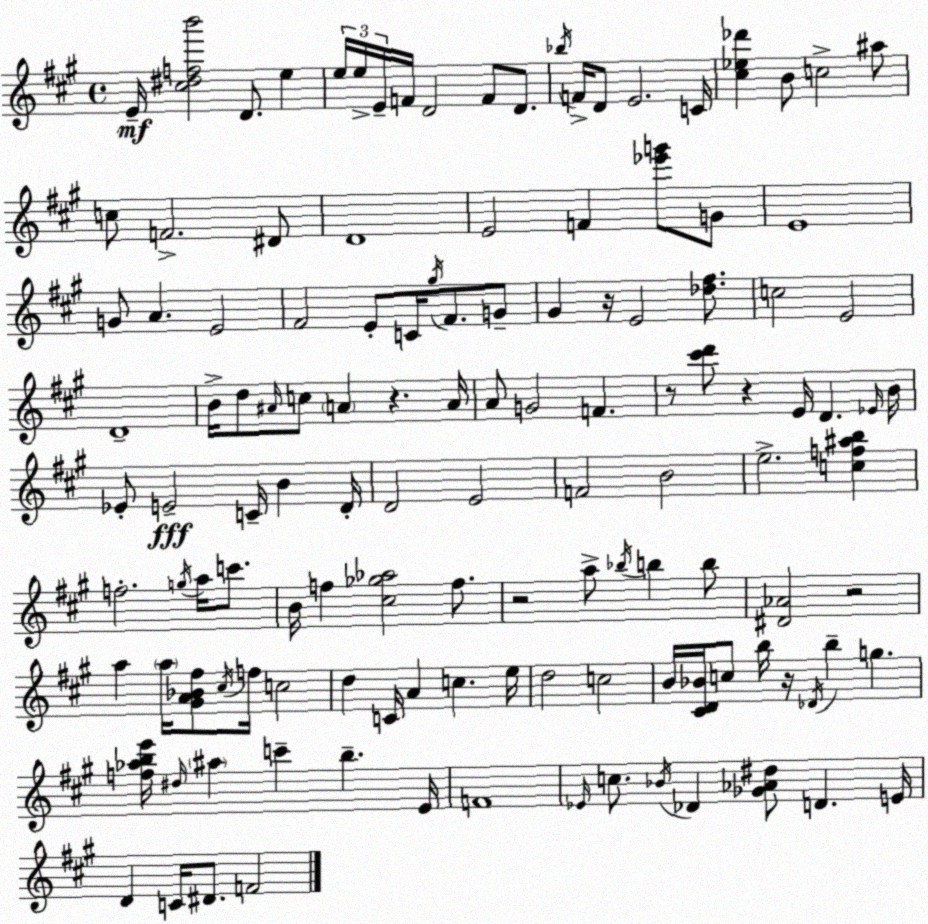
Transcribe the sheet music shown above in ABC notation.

X:1
T:
M:C
L:1/8
K:A
!mf!!tenuto!E/2 [c^d=fb']4 =D3/2 e2 | (3e/2 !accent!e/2 !tenuto!E/2 =F/2 D4 =F D3/2 | {/_b/2} !accent!=F/2 D E6 =C/2 | [c_e_d']2 B !accent!=c4 ^a |
=c !accent!=F6 ^D | D8 | E4 =F2 [_e'=g'] =G | E8 |
=G A3 E4 | F4 .E =C/2 {/g/2} F3/2 !tenuto!=G | G2 z/2 E4 [_df]3/2 | =c4 E4 |
!tenuto!D8 | !accent!B/2 d {^A/2} =c =A2 z3 =A/2 | A =G4 =F3 | z [c'd'] z2 E/2 D3 {_E/2} B/2 |
._E !fff!!tenuto!=E4 !tenuto!=C/2 B2 .D/2 | D4 E4 | =F4 B4 | !accent!e6 [=c=f^ab]2 |
.=f6 {/=g/2} a/2 =c'3/2 | B/2 =f2 [c_g_a]4 =f3/2 | z4 !accent!a {/_b/2} =b2 =b | [^D_A]4 z4 |
a2 a/2 [GA_Bf] {/c/2} =f/2 =c4 | d2 =C/2 A2 =c3 e/2 | d4 =c4 | B/2 [CD_B]/2 =c =b/2 z/2 {/_D/2} !tenuto!=b2 =g3 |
[=f_abe']/2 {^d/2} ^a2 !tenuto!=c'2 !tenuto!b3 E/2 | =F8 | {_E/2} =c3/2 {/_B/2} _D2 [_G_A^d] =D3 =E/2 | D2 =C/2 ^D3/2 =F4 |]